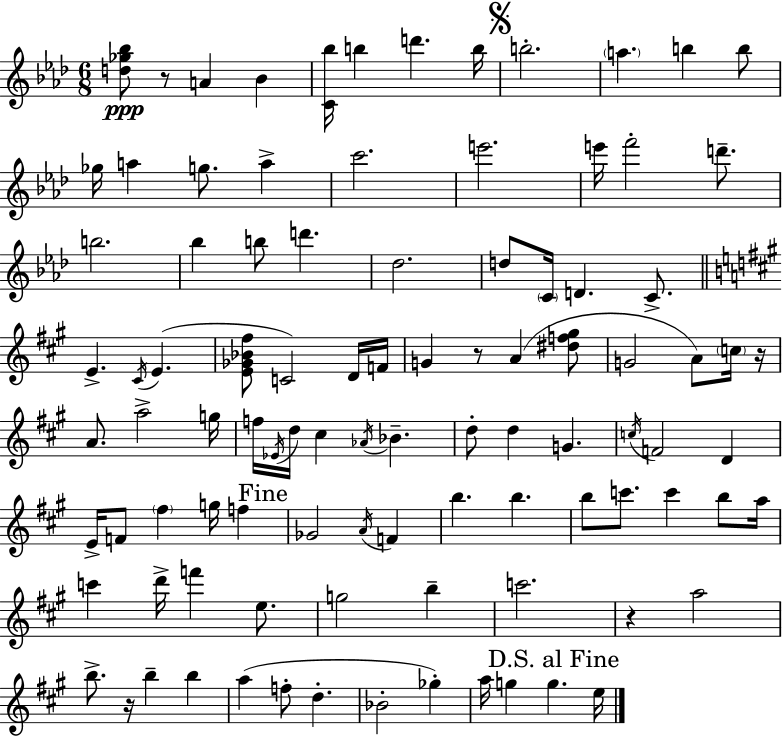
[D5,Gb5,Bb5]/e R/e A4/q Bb4/q [C4,Bb5]/s B5/q D6/q. B5/s B5/h. A5/q. B5/q B5/e Gb5/s A5/q G5/e. A5/q C6/h. E6/h. E6/s F6/h D6/e. B5/h. Bb5/q B5/e D6/q. Db5/h. D5/e C4/s D4/q. C4/e. E4/q. {C#4/s} E4/q. [E4,Gb4,Bb4,F#5]/e C4/h D4/s F4/s G4/q R/e A4/q [D#5,F5,G#5]/e G4/h A4/e C5/s R/s A4/e. A5/h G5/s F5/s {Eb4/s} D5/s C#5/q {Ab4/s} Bb4/q. D5/e D5/q G4/q. {C5/s} F4/h D4/q E4/s F4/e F#5/q G5/s F5/q Gb4/h {A4/s} F4/q B5/q. B5/q. B5/e C6/e. C6/q B5/e A5/s C6/q D6/s F6/q E5/e. G5/h B5/q C6/h. R/q A5/h B5/e. R/s B5/q B5/q A5/q F5/e D5/q. Bb4/h Gb5/q A5/s G5/q G5/q. E5/s